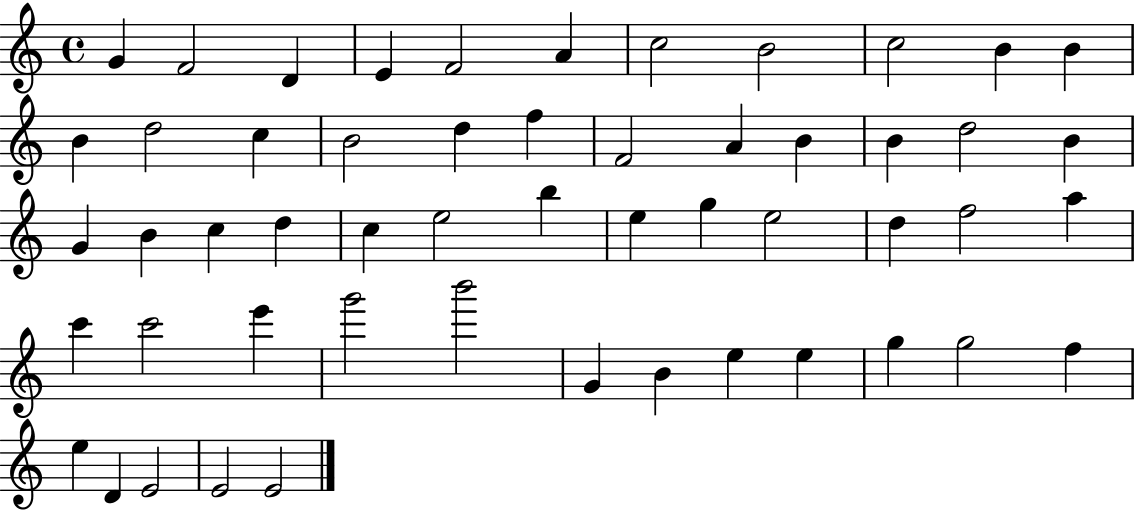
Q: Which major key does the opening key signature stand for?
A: C major